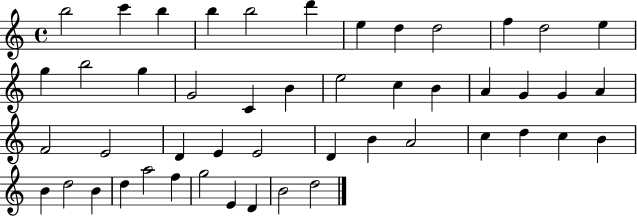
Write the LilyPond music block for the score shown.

{
  \clef treble
  \time 4/4
  \defaultTimeSignature
  \key c \major
  b''2 c'''4 b''4 | b''4 b''2 d'''4 | e''4 d''4 d''2 | f''4 d''2 e''4 | \break g''4 b''2 g''4 | g'2 c'4 b'4 | e''2 c''4 b'4 | a'4 g'4 g'4 a'4 | \break f'2 e'2 | d'4 e'4 e'2 | d'4 b'4 a'2 | c''4 d''4 c''4 b'4 | \break b'4 d''2 b'4 | d''4 a''2 f''4 | g''2 e'4 d'4 | b'2 d''2 | \break \bar "|."
}